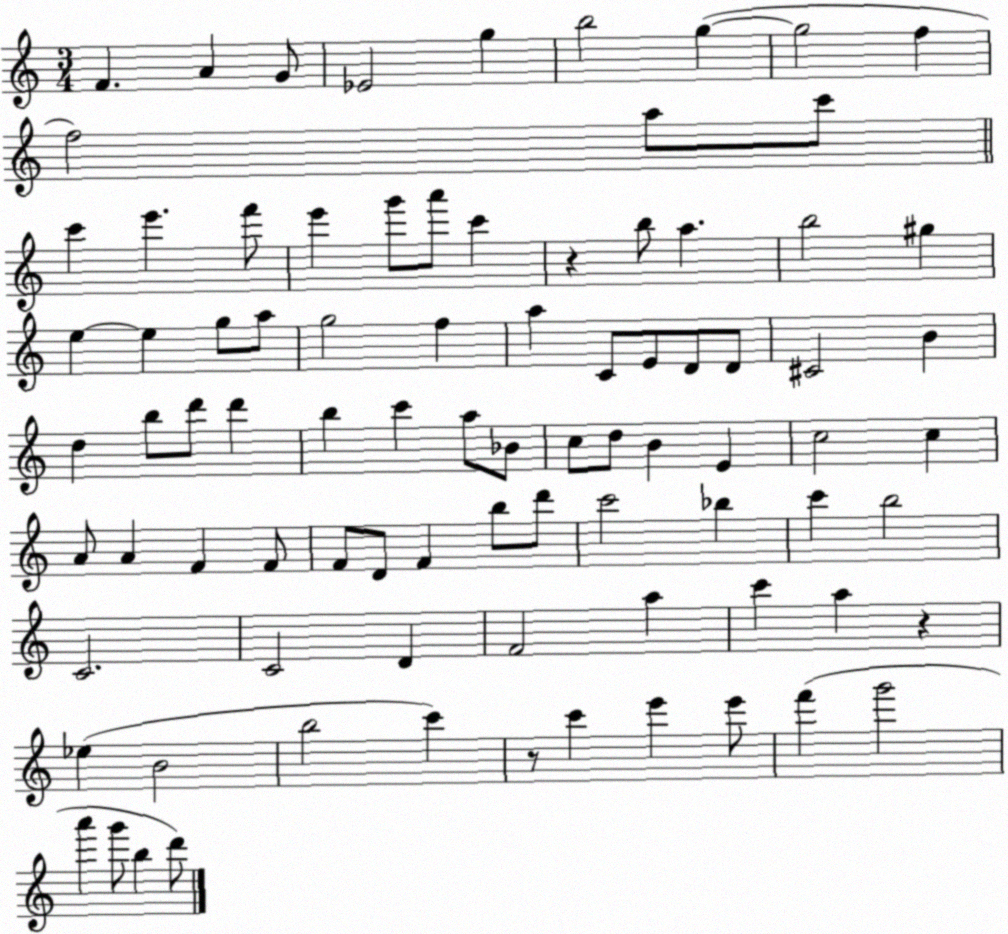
X:1
T:
M:3/4
L:1/8
K:C
F3 A2 G | _E4 g2 | b4 (g2- | g4 f2 |
f4) a c' ||
K:C
c'2 e'3 f' | e'2 g' a' c'2 | z2 b a3 | b4 ^g2 |
e2- e2 g a | g4 f2 | a2 C E D D | ^C4 B2 |
d2 b d' d'2 | b2 c'2 a _B | c d B2 E2 | c4 c2 |
A A2 F2 F | F D F2 b d' | c'4 _b2 | c'2 b4 |
C6 | C4 D2 | F4 a2 | c'2 a2 z2 |
(_e2 B4 | b4 c'2) | z c'2 e'2 e' | (f'2 g'4 |
a'2 g' b2 d') |]